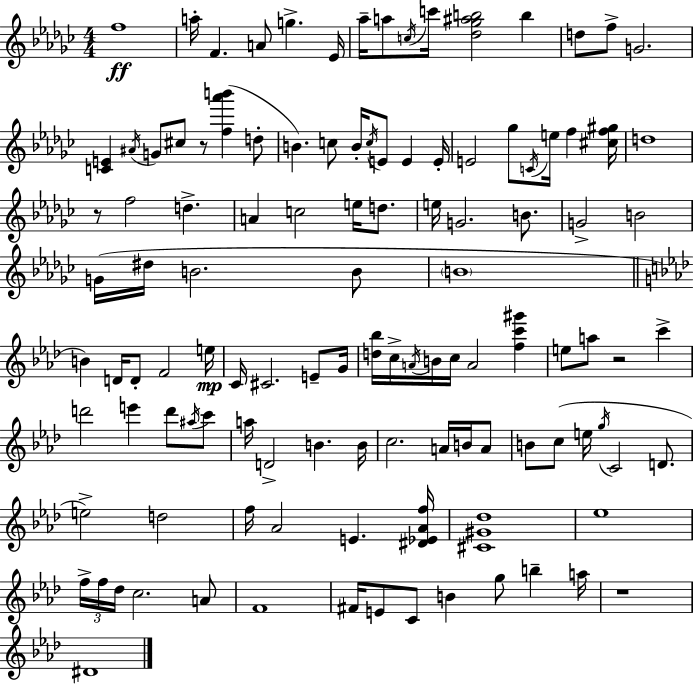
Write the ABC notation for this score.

X:1
T:
M:4/4
L:1/8
K:Ebm
!ff!f8 | .=a/2 F3 =A !accent!=g3 E/2 | !tenuto!a/2 =a {/=c/2} =c'/2 [dg^a=b]4 =b2 | =d !accent!f =G6 |
[=C=E]2 {/^A/2} =G ^c z ([f_a'=b']2 .=d | =B3) =c .=B/2 {/=c/2} =E =E2 .=E/2 | =E4 g {/=C/2} =e/2 f2 [^cf^g]/2 | =d8 |
z f4 !accent!=d3 | =A2 =c4 =e/2 =d3/2 | =e/2 =G6 =B3/2 | !accent!=G4 =B4 |
(=G/2 ^d/2 =B6 =B | =B8 ||
K:Fm
=B2) =D/2 .=D F4 !mp!=e/2 | C/2 ^C6 !tenuto!=E G/2 | [=db]/2 !accent!c/2 {/=A/2} =B/2 c/2 =A4 [fc'^g']2 | =e =a z4 !accent!c'2 |
=d'4 =e'2 =d' {/^a/2} c' | =a/2 !accent!=D4 =B3 =B/2 | c6 =A/2 =B/2 =A | =B (c =e/2 {/g/2} C4 =D3/2 |
!accent!=e4) =d4 | f/2 A4 =E3 [^D_EAf]/2 | [^C^Gd]8 | e8 |
(3!accent!f/2 f/2 d/2 c6 =A | F8 | ^F/2 =E C =B2 g !tenuto!=b2 =a/2 | z8 |
^D8 |]